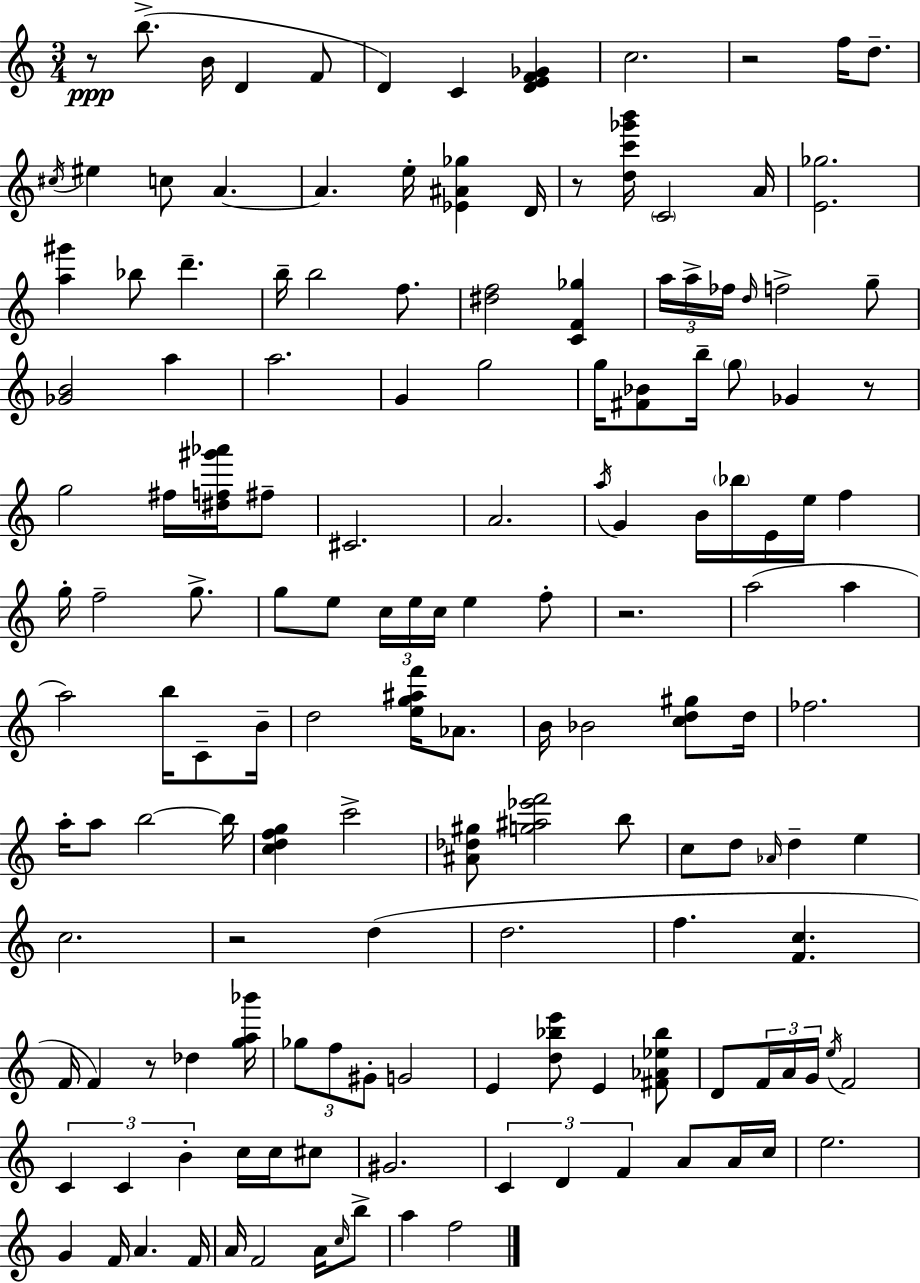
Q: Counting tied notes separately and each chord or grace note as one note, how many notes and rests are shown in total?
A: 152